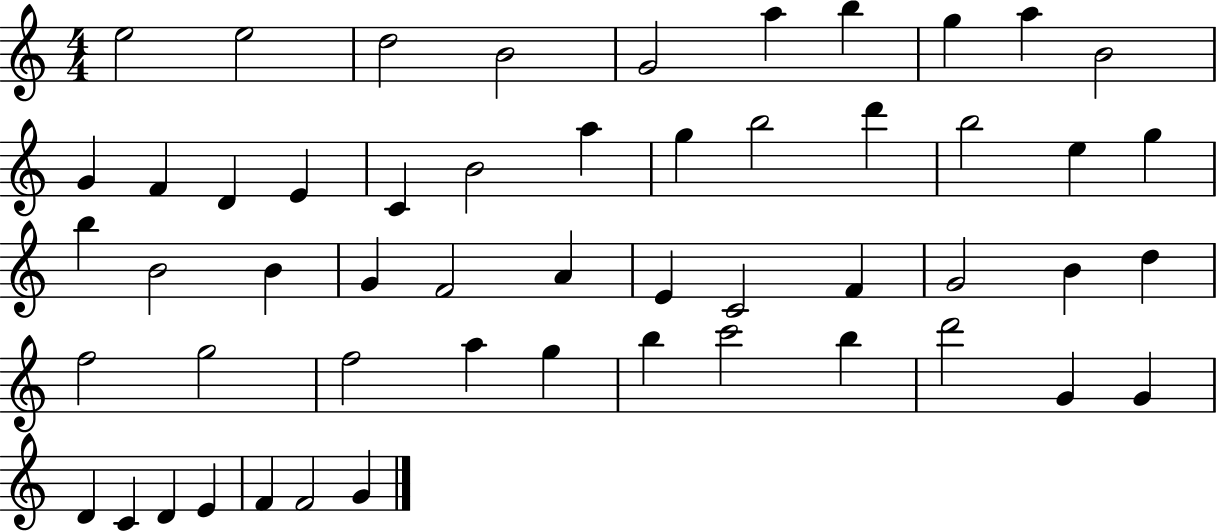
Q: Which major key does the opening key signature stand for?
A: C major